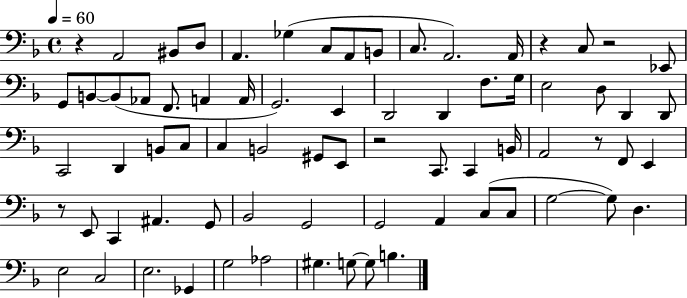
R/q A2/h B#2/e D3/e A2/q. Gb3/q C3/e A2/e B2/e C3/e. A2/h. A2/s R/q C3/e R/h Eb2/e G2/e B2/e B2/e Ab2/e F2/e. A2/q A2/s G2/h. E2/q D2/h D2/q F3/e. G3/s E3/h D3/e D2/q D2/e C2/h D2/q B2/e C3/e C3/q B2/h G#2/e E2/e R/h C2/e. C2/q B2/s A2/h R/e F2/e E2/q R/e E2/e C2/q A#2/q. G2/e Bb2/h G2/h G2/h A2/q C3/e C3/e G3/h G3/e D3/q. E3/h C3/h E3/h. Gb2/q G3/h Ab3/h G#3/q. G3/e G3/e B3/q.